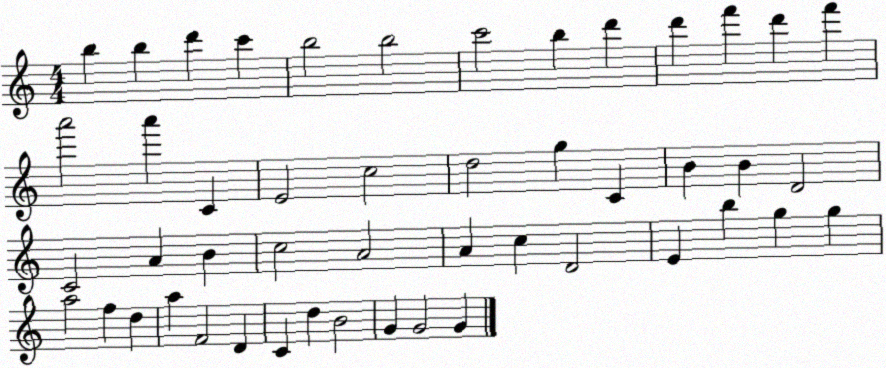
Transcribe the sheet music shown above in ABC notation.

X:1
T:
M:4/4
L:1/8
K:C
b2 b2 d'2 c'2 | b4 b4 | c'4 b2 d'2 | d'2 f'2 d'2 f'2 |
a'4 a'2 C2 | E4 c4 | d4 g2 C2 | B2 B2 D4 |
C4 A2 B2 | c4 A4 | A2 c2 D4 | E2 b2 g2 g2 |
a4 f2 d2 | a2 F4 D2 | C2 d2 B4 | G2 G4 G2 |]